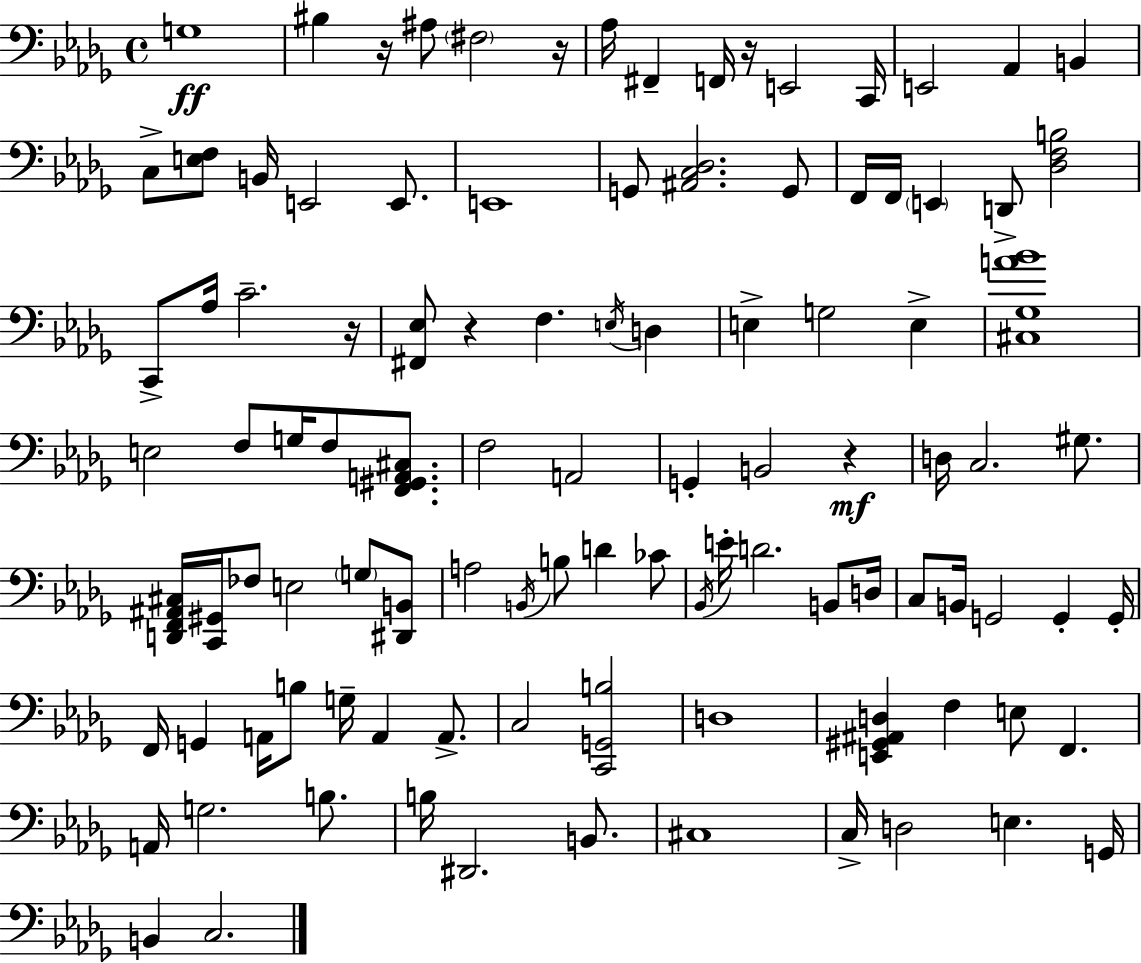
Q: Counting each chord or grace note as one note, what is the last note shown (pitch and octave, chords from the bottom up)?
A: C3